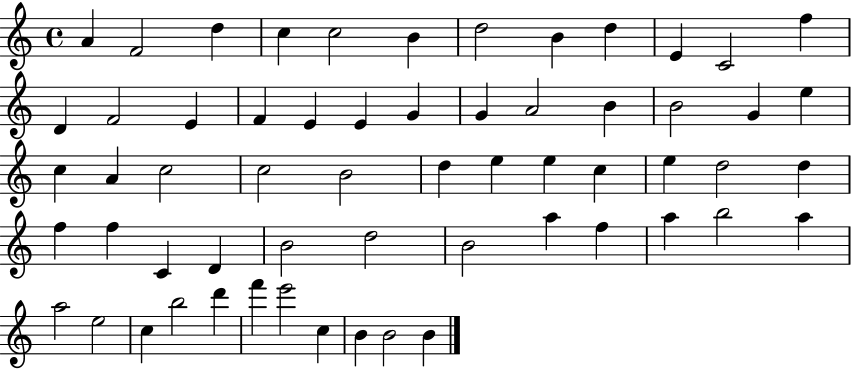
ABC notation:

X:1
T:
M:C
L:1/8
K:C
A2 F4 d2 | c2 c4 B2 | d4 B2 d2 | E2 C4 f2 |
D2 F4 E2 | F2 E2 E2 G2 | G2 A4 B2 | B4 G2 e2 |
c2 A2 c4 | c4 B4 | d2 e2 e2 c2 | e2 d4 d2 |
f2 f2 C2 D2 | B4 d4 | B4 a2 f2 | a2 b4 a2 |
a4 e4 | c2 b4 d'2 | f'2 e'4 c2 | B2 B4 B2 |]